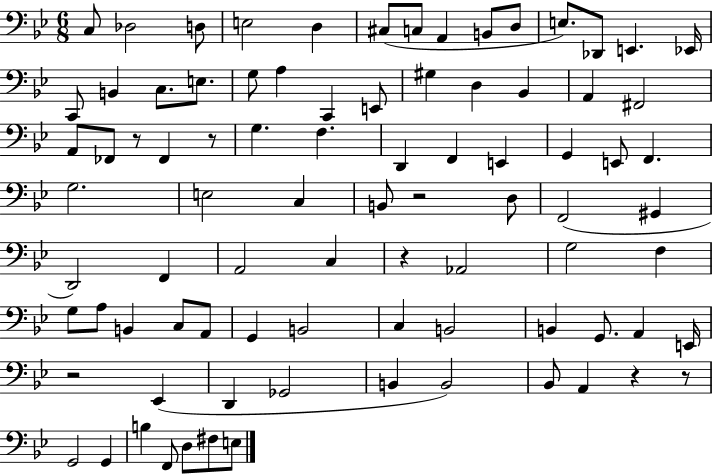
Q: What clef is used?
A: bass